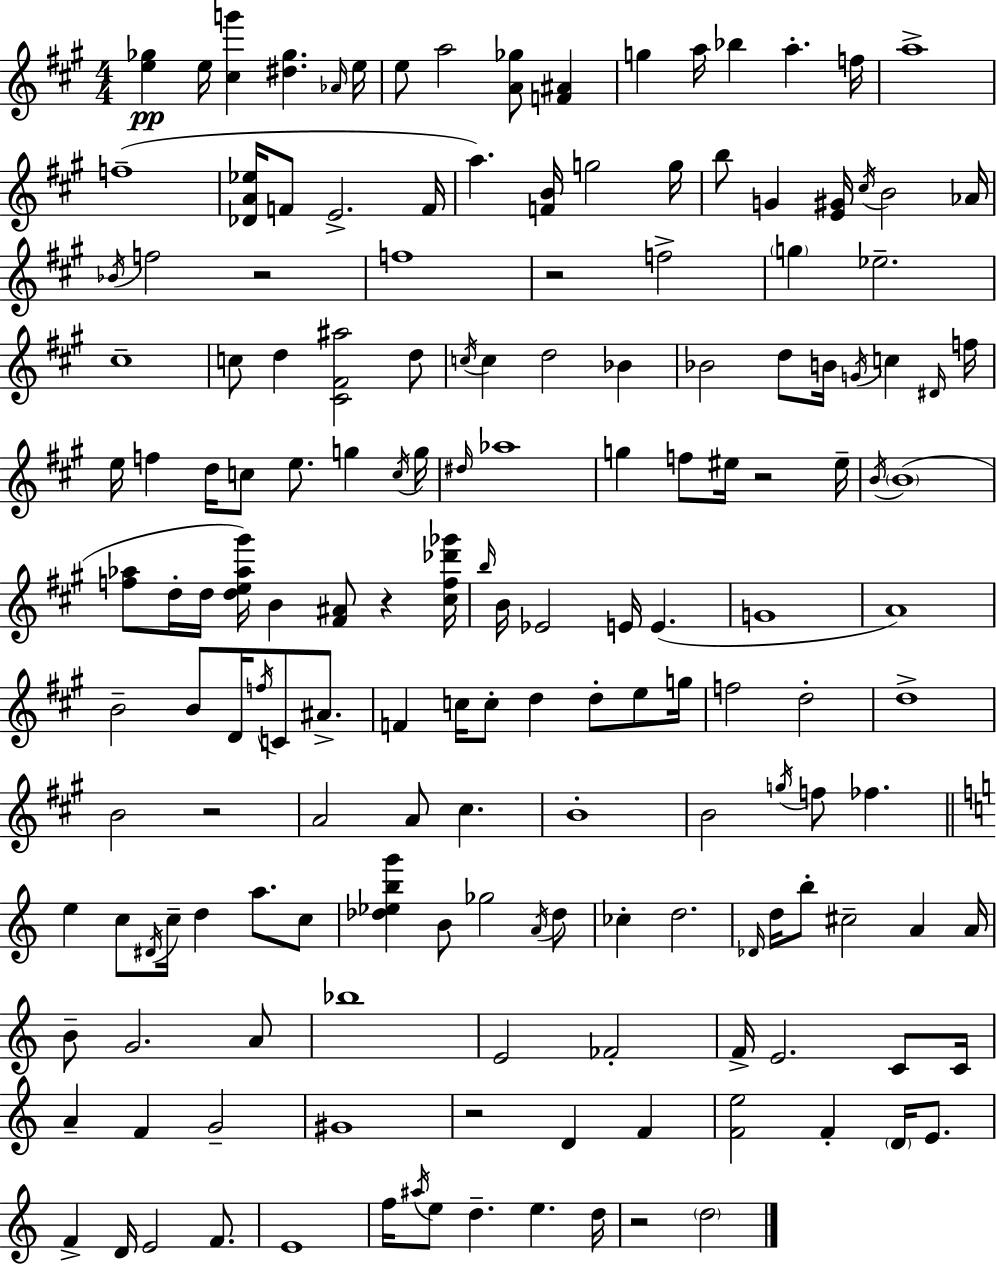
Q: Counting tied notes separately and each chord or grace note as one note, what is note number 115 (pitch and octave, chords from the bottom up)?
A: C5